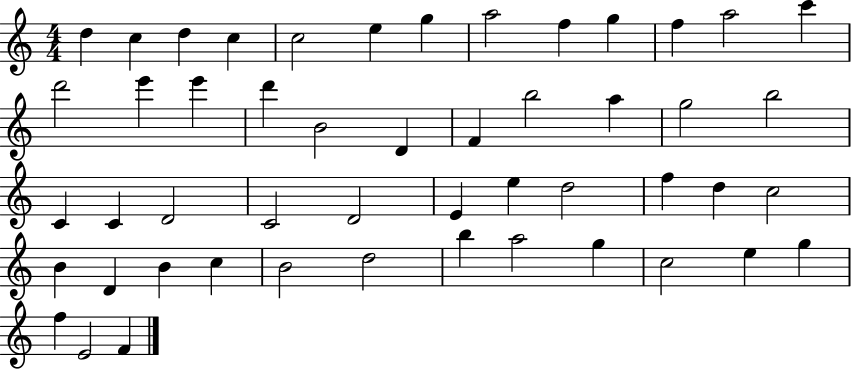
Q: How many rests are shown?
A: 0